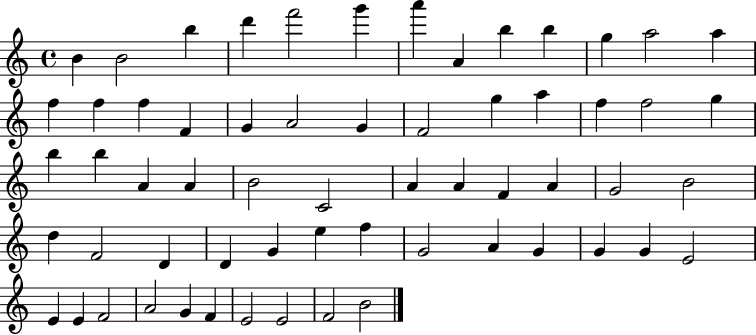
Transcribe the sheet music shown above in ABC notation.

X:1
T:
M:C
L:1/8
K:C
B2 B4 b2 | d'2 f'4 g'2 | a'2 A2 b2 b2 | g2 a4 a2 |
f2 f2 f2 F2 | G2 A4 G2 | F4 g2 a2 | f2 f4 g2 |
b2 b2 A2 A2 | B4 C4 | A2 A2 F2 A2 | G4 B4 |
d2 F4 D2 | D2 G2 e2 f2 | G4 A2 G2 | G2 G2 E4 |
E2 E2 F4 | A4 G2 F2 | E4 E4 | F4 B4 |]